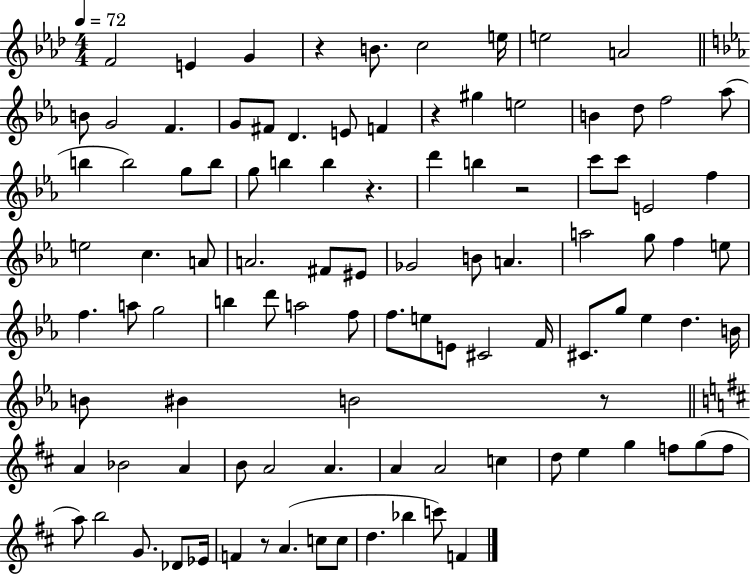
{
  \clef treble
  \numericTimeSignature
  \time 4/4
  \key aes \major
  \tempo 4 = 72
  f'2 e'4 g'4 | r4 b'8. c''2 e''16 | e''2 a'2 | \bar "||" \break \key ees \major b'8 g'2 f'4. | g'8 fis'8 d'4. e'8 f'4 | r4 gis''4 e''2 | b'4 d''8 f''2 aes''8( | \break b''4 b''2) g''8 b''8 | g''8 b''4 b''4 r4. | d'''4 b''4 r2 | c'''8 c'''8 e'2 f''4 | \break e''2 c''4. a'8 | a'2. fis'8 eis'8 | ges'2 b'8 a'4. | a''2 g''8 f''4 e''8 | \break f''4. a''8 g''2 | b''4 d'''8 a''2 f''8 | f''8. e''8 e'8 cis'2 f'16 | cis'8. g''8 ees''4 d''4. b'16 | \break b'8 bis'4 b'2 r8 | \bar "||" \break \key d \major a'4 bes'2 a'4 | b'8 a'2 a'4. | a'4 a'2 c''4 | d''8 e''4 g''4 f''8 g''8( f''8 | \break a''8) b''2 g'8. des'8 ees'16 | f'4 r8 a'4.( c''8 c''8 | d''4. bes''4 c'''8) f'4 | \bar "|."
}